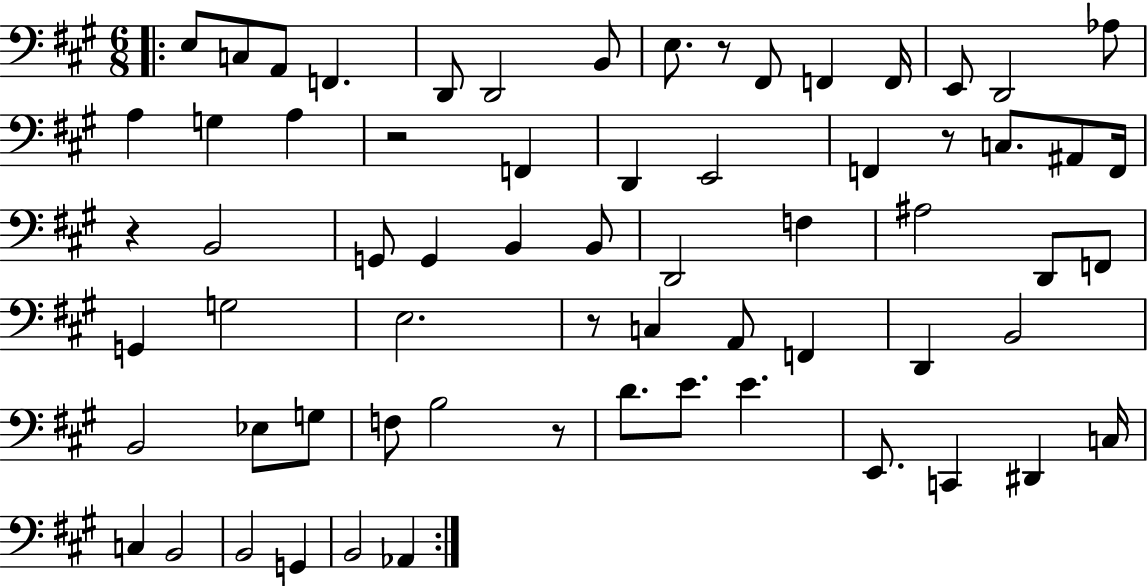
{
  \clef bass
  \numericTimeSignature
  \time 6/8
  \key a \major
  \repeat volta 2 { \bar ".|:" e8 c8 a,8 f,4. | d,8 d,2 b,8 | e8. r8 fis,8 f,4 f,16 | e,8 d,2 aes8 | \break a4 g4 a4 | r2 f,4 | d,4 e,2 | f,4 r8 c8. ais,8 f,16 | \break r4 b,2 | g,8 g,4 b,4 b,8 | d,2 f4 | ais2 d,8 f,8 | \break g,4 g2 | e2. | r8 c4 a,8 f,4 | d,4 b,2 | \break b,2 ees8 g8 | f8 b2 r8 | d'8. e'8. e'4. | e,8. c,4 dis,4 c16 | \break c4 b,2 | b,2 g,4 | b,2 aes,4 | }
}